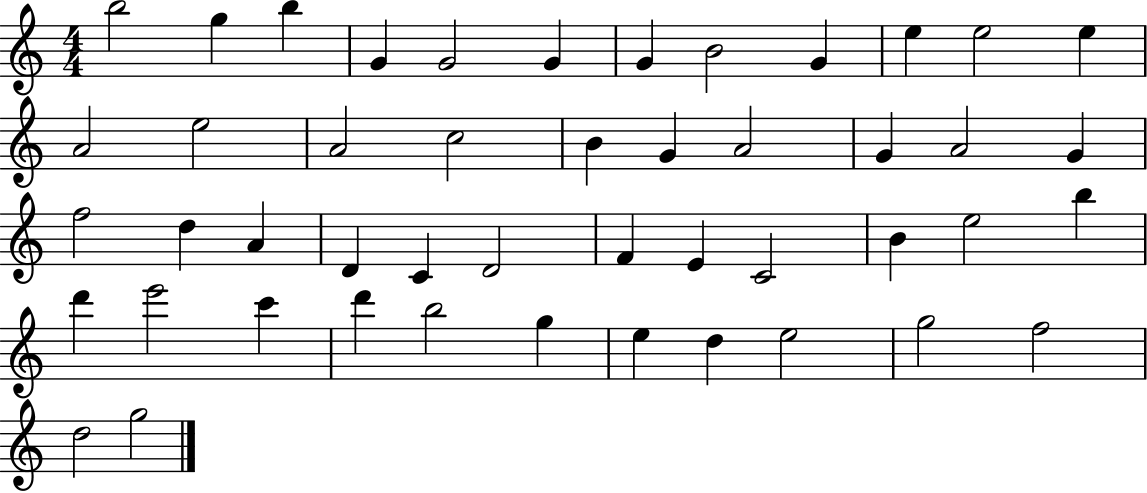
B5/h G5/q B5/q G4/q G4/h G4/q G4/q B4/h G4/q E5/q E5/h E5/q A4/h E5/h A4/h C5/h B4/q G4/q A4/h G4/q A4/h G4/q F5/h D5/q A4/q D4/q C4/q D4/h F4/q E4/q C4/h B4/q E5/h B5/q D6/q E6/h C6/q D6/q B5/h G5/q E5/q D5/q E5/h G5/h F5/h D5/h G5/h